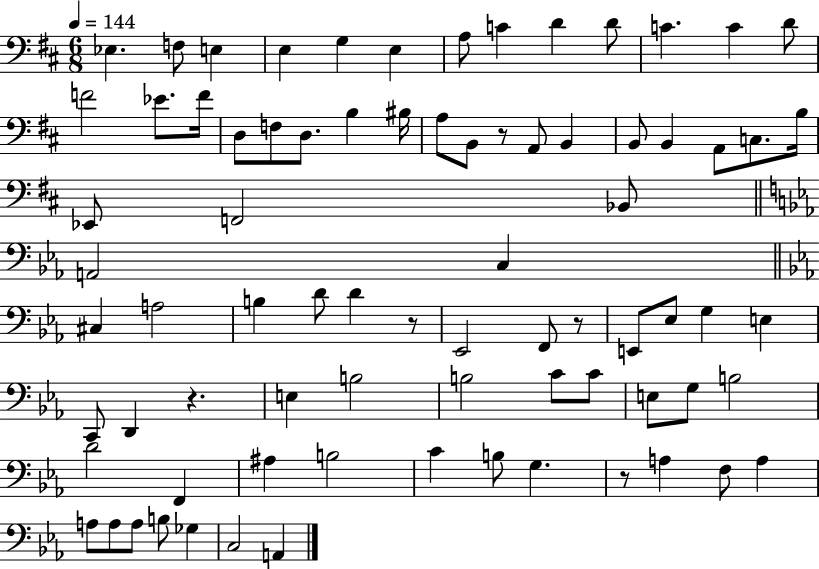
Eb3/q. F3/e E3/q E3/q G3/q E3/q A3/e C4/q D4/q D4/e C4/q. C4/q D4/e F4/h Eb4/e. F4/s D3/e F3/e D3/e. B3/q B#3/s A3/e B2/e R/e A2/e B2/q B2/e B2/q A2/e C3/e. B3/s Eb2/e F2/h Bb2/e A2/h C3/q C#3/q A3/h B3/q D4/e D4/q R/e Eb2/h F2/e R/e E2/e Eb3/e G3/q E3/q C2/e D2/q R/q. E3/q B3/h B3/h C4/e C4/e E3/e G3/e B3/h D4/h F2/q A#3/q B3/h C4/q B3/e G3/q. R/e A3/q F3/e A3/q A3/e A3/e A3/e B3/e Gb3/q C3/h A2/q